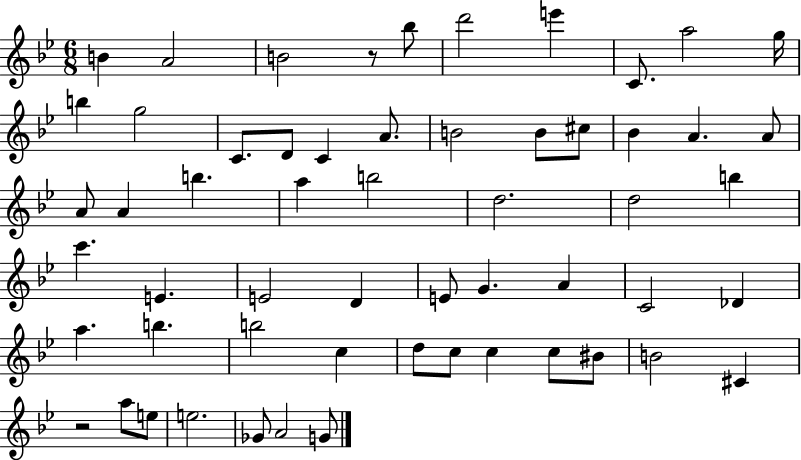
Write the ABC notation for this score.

X:1
T:
M:6/8
L:1/8
K:Bb
=B2 A4 | =B4 z _b | d'4 =e'2 | C3/2 a4 g/2 |
=b2 g4 | C3/2 D C2 A3/2 | =B4 =B ^c | B2 A3 A |
A A2 =b3 | a2 =b4 | d6 | d4 =b2 |
c'3 =E3 | =E4 D2 | =E G3 A2 | C4 _D2 |
a3 =b3 | =b4 c2 | d c c2 c ^B | =B4 ^C2 |
z4 a =e | =e6 | _G A4 =G |]